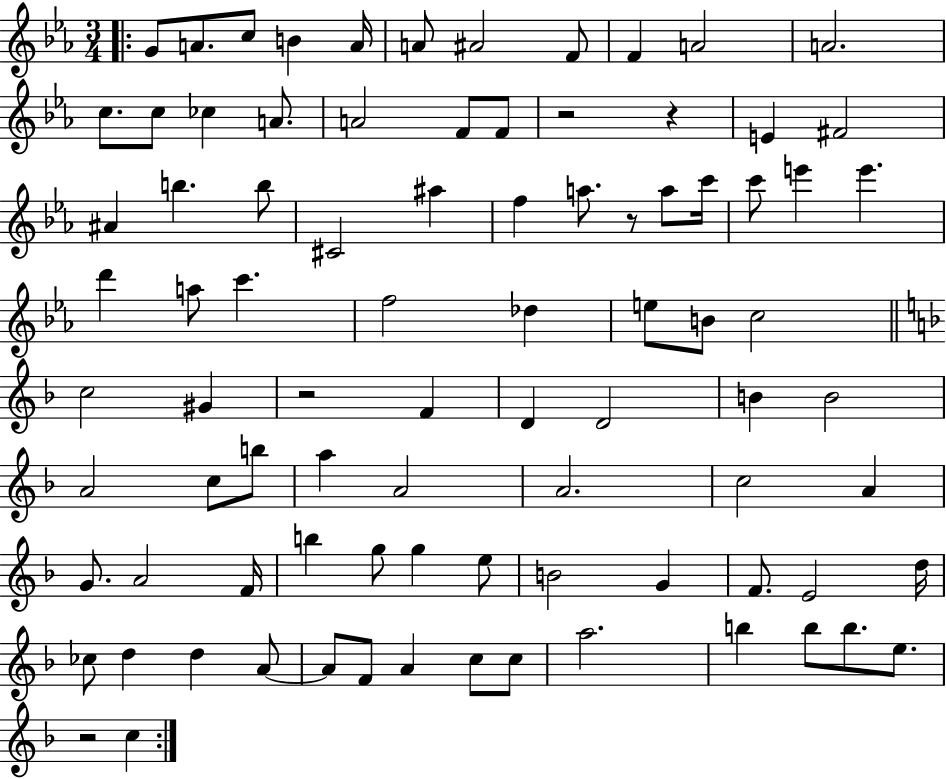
X:1
T:
M:3/4
L:1/8
K:Eb
|: G =A3/2 c =B2 =A/2 | =A ^A4 F | F2 =A4 | =A6 |
c3/2 c _c2 =A3/2 | =A4 F F | z4 z2 | =E2 ^F4 |
^A2 =b3 =b | ^C4 ^a2 | f2 =a3/2 z =a c'/2 | c' =e'2 =e'3 |
d'2 =a c'3 | f4 _d2 | =e =B c4 ||
K:Dm
c4 ^G2 | z4 F2 | D2 D4 | =B2 =B4 |
A4 c =b | a2 A4 | A6 | c4 A2 |
G3/2 A4 F/2 | =b2 g g2 e | =B4 G2 | F3/2 E4 d/2 |
_c d2 d2 A- | A F A2 c c | a6 | =b2 =b =b3/2 e3/2 |
z4 c2 :|